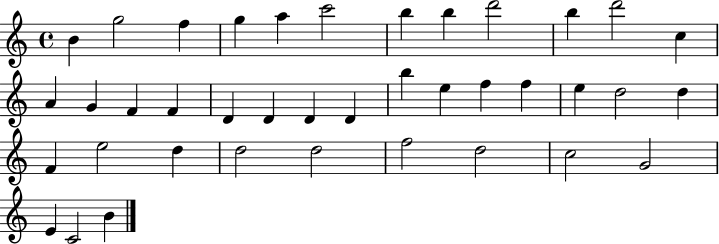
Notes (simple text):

B4/q G5/h F5/q G5/q A5/q C6/h B5/q B5/q D6/h B5/q D6/h C5/q A4/q G4/q F4/q F4/q D4/q D4/q D4/q D4/q B5/q E5/q F5/q F5/q E5/q D5/h D5/q F4/q E5/h D5/q D5/h D5/h F5/h D5/h C5/h G4/h E4/q C4/h B4/q